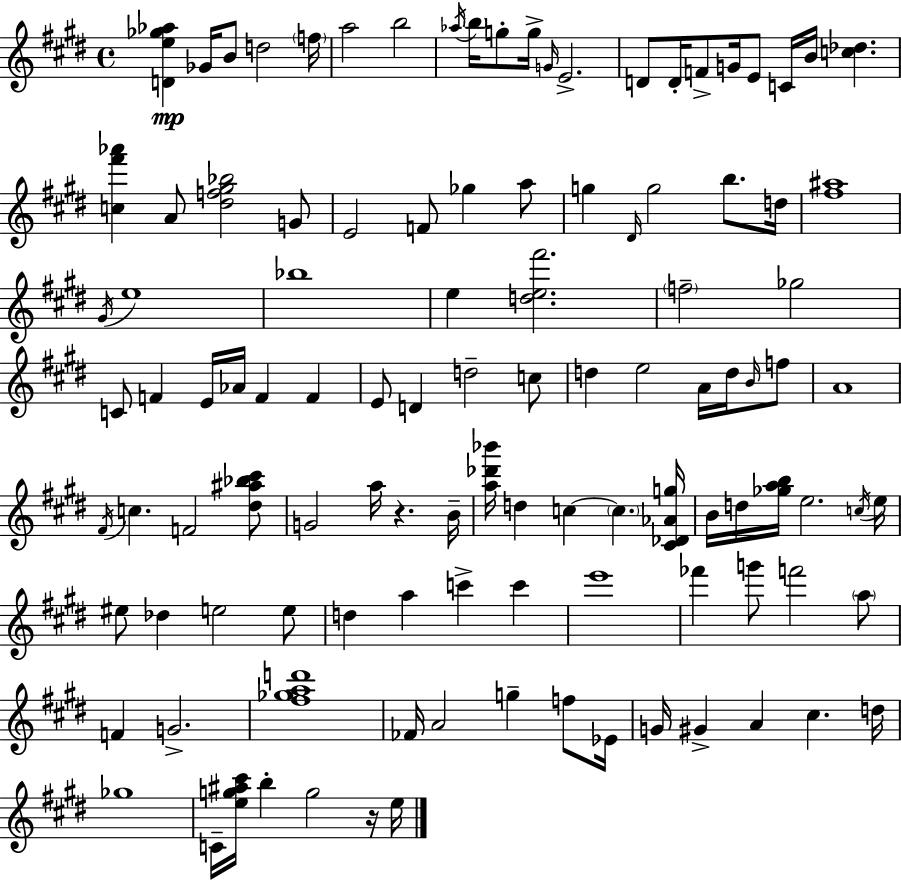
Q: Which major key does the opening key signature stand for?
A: E major